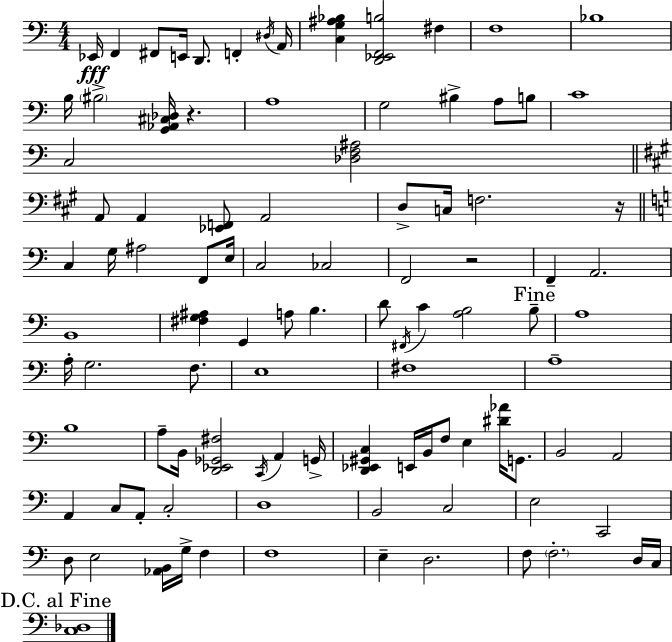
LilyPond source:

{
  \clef bass
  \numericTimeSignature
  \time 4/4
  \key c \major
  ees,16\fff f,4 fis,8 e,16 d,8. f,4-. \acciaccatura { dis16 } a,16 | <c g ais bes>4 <d, ees, f, b>2 fis4 | f1 | bes1 | \break b16 \parenthesize bis2-> <g, aes, cis des>16 r4. | a1 | g2 bis4-> a8 b8 | c'1 | \break c2 <des f ais>2 | \bar "||" \break \key a \major a,8 a,4 <ees, f,>8 a,2 | d8-> c16 f2. r16 | \bar "||" \break \key a \minor c4 g16 ais2 f,8 e16 | c2 ces2 | f,2 r2 | f,4-- a,2. | \break b,1 | <fis g ais>4 g,4 a8 b4. | d'8 \acciaccatura { fis,16 } c'4 <a b>2 b8-- | \once \override Score.RehearsalMark.break-visibility = #begin-of-line-invisible \once \override Score.RehearsalMark.self-alignment-X = #RIGHT \mark "Fine" a1 | \break a16-. g2. f8. | e1 | fis1 | a1-- | \break b1 | a8-- b,16 <d, ees, ges, fis>2 \acciaccatura { c,16 } a,4 g,16-> | <d, ees, gis, c>4 e,16 b,16 f8 e4 <dis' aes'>16 g,8. | b,2 a,2 | \break a,4 c8 a,8-. c2-. | d1 | b,2 c2 | e2 c,2 | \break d8 e2 <aes, b,>16 g16-> f4 | f1 | e4-- d2. | f8 \parenthesize f2.-. d16 c16 | \break <c des>1 | \once \override Score.RehearsalMark.break-visibility = #begin-of-line-invisible \once \override Score.RehearsalMark.self-alignment-X = #RIGHT \mark "D.C. al Fine" \bar "|."
}